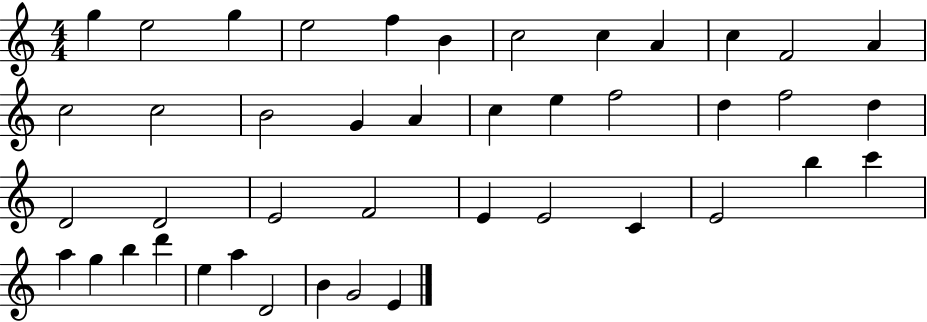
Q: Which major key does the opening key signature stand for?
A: C major